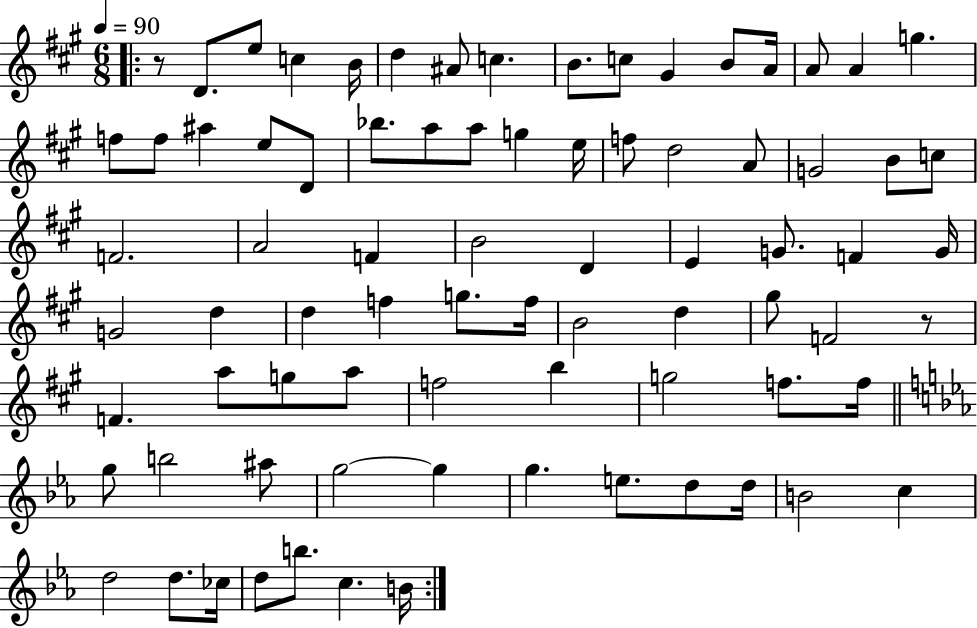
R/e D4/e. E5/e C5/q B4/s D5/q A#4/e C5/q. B4/e. C5/e G#4/q B4/e A4/s A4/e A4/q G5/q. F5/e F5/e A#5/q E5/e D4/e Bb5/e. A5/e A5/e G5/q E5/s F5/e D5/h A4/e G4/h B4/e C5/e F4/h. A4/h F4/q B4/h D4/q E4/q G4/e. F4/q G4/s G4/h D5/q D5/q F5/q G5/e. F5/s B4/h D5/q G#5/e F4/h R/e F4/q. A5/e G5/e A5/e F5/h B5/q G5/h F5/e. F5/s G5/e B5/h A#5/e G5/h G5/q G5/q. E5/e. D5/e D5/s B4/h C5/q D5/h D5/e. Cb5/s D5/e B5/e. C5/q. B4/s